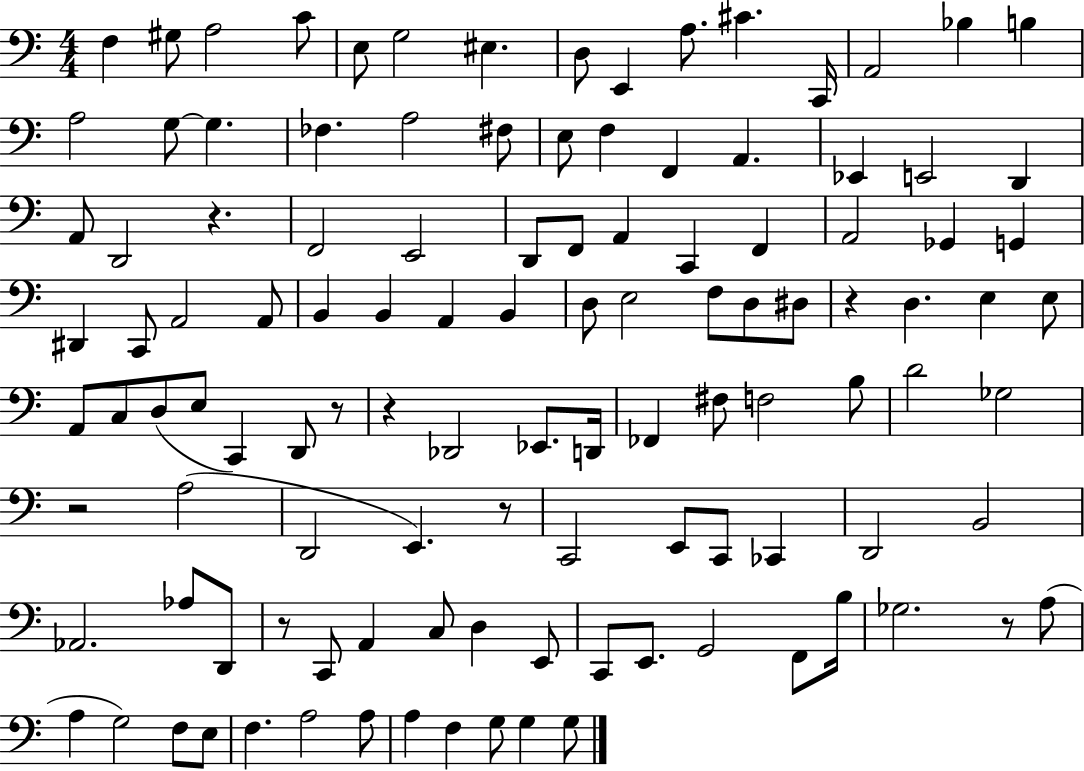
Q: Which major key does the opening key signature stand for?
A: C major